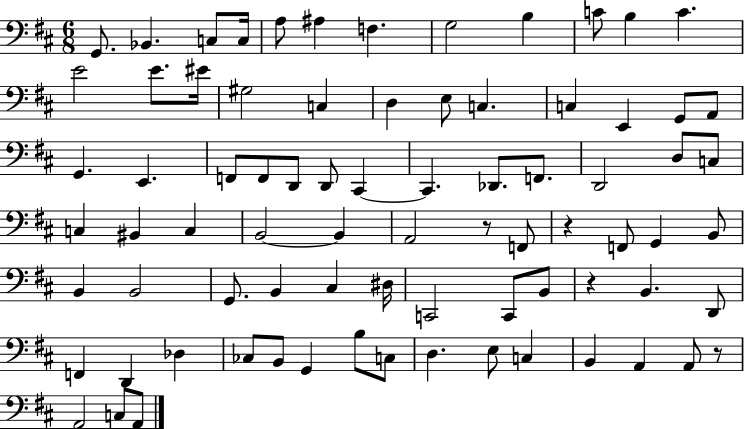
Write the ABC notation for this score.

X:1
T:
M:6/8
L:1/8
K:D clef=bass
G,,3/2 _B,,3 =C, =C,/2 | A, ^A,2 =F,3 | G,4 B,2 | =C B,2 =C3 |
E4 E3/2 ^E/2 | ^G,4 =C,2 | D,2 E, =C,3 | =C,2 E,,2 G,, A,, |
G,,3 E,,3 | =F,, =F,, D,, D,, C,,2- | C,,3 _D,,3/2 =F,,3/2 | D,,4 D, =C, |
=C,2 ^B,,2 =C,2 | B,,4- B,,2 | A,,4 z =F,, | z2 =F,, G,,2 B,, |
B,,2 B,,4 | G,,3/2 B,,2 C,2 ^D,/2 | =C,,4 =C,, B,, | z2 B,,3 D,, |
=F,,2 D,,2 _D,2 | _C, B,, G,,2 B, =C, | D,3 E, =C,2 | B,,2 A,,2 A,, z |
A,,4 =C, A,, |]